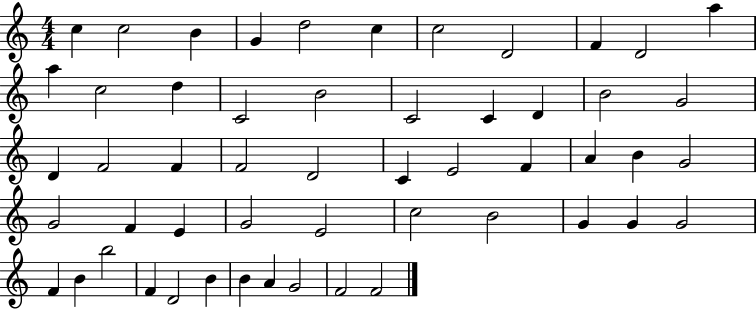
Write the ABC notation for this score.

X:1
T:
M:4/4
L:1/8
K:C
c2 c4 B2 | G2 d4 c2 | c4 D4 | F2 D4 a2 |
a2 c4 d2 | C4 B4 | C4 C2 D2 | B4 G4 |
D2 F4 F2 | F4 D4 | C2 E4 F2 | A2 B2 G4 |
G4 F2 E2 | G4 E4 | c4 B4 | G2 G2 G4 |
F2 B2 b4 | F2 D4 B2 | B2 A2 G4 | F4 F4 |]